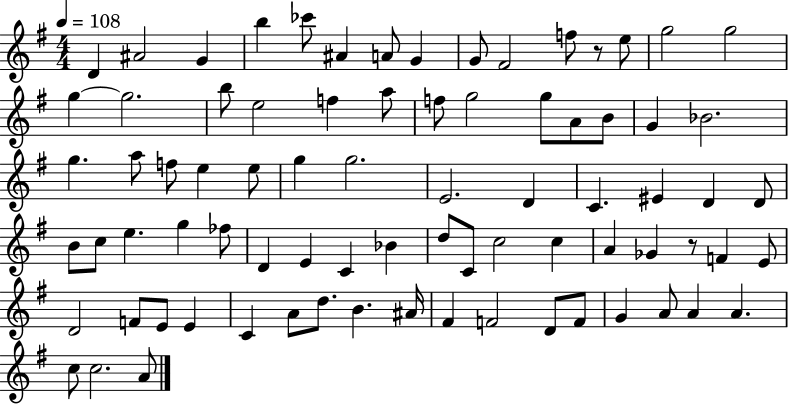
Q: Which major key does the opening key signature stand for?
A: G major